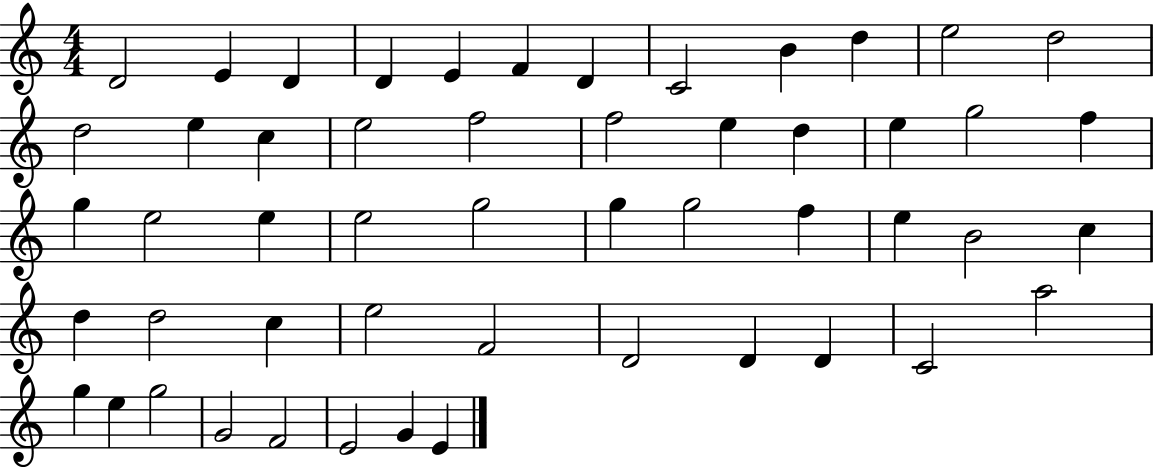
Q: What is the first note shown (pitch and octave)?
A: D4